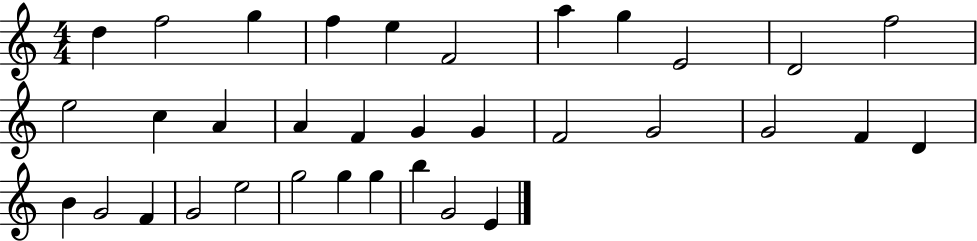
{
  \clef treble
  \numericTimeSignature
  \time 4/4
  \key c \major
  d''4 f''2 g''4 | f''4 e''4 f'2 | a''4 g''4 e'2 | d'2 f''2 | \break e''2 c''4 a'4 | a'4 f'4 g'4 g'4 | f'2 g'2 | g'2 f'4 d'4 | \break b'4 g'2 f'4 | g'2 e''2 | g''2 g''4 g''4 | b''4 g'2 e'4 | \break \bar "|."
}